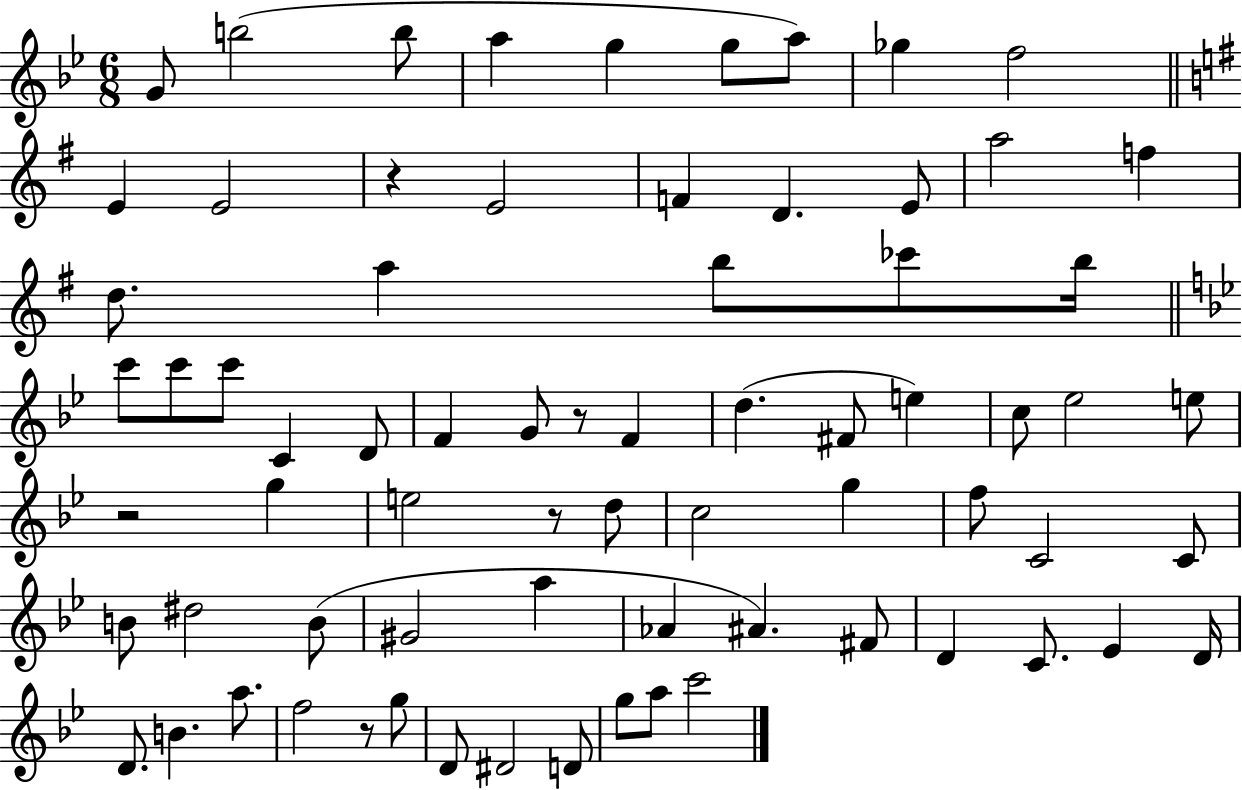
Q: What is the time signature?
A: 6/8